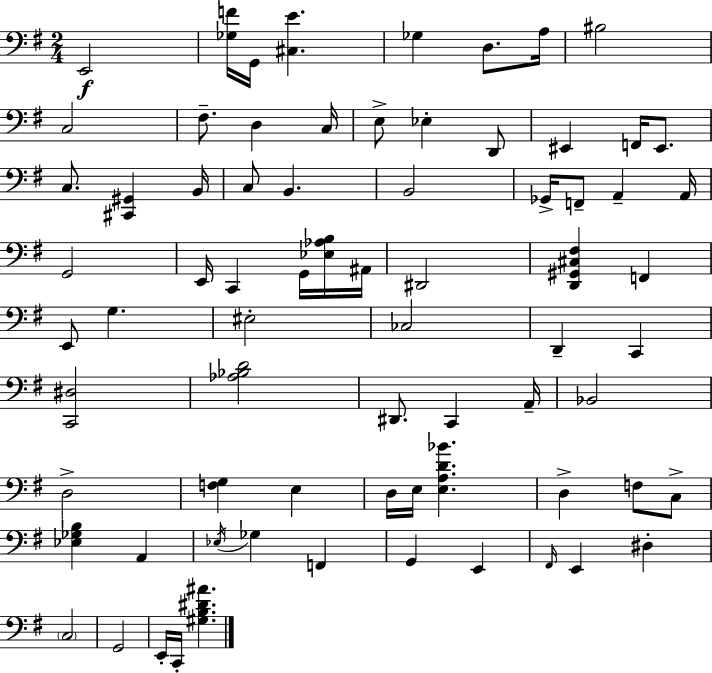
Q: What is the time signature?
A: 2/4